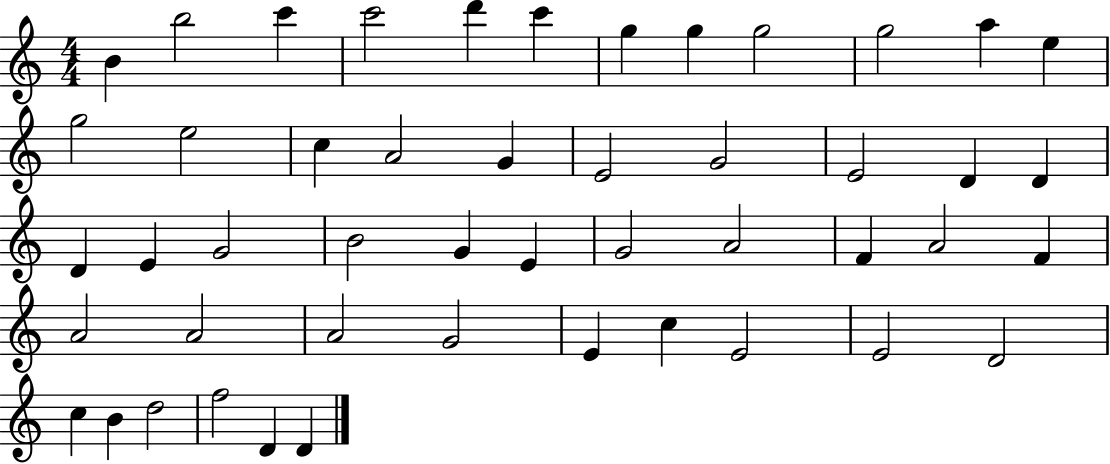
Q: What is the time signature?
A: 4/4